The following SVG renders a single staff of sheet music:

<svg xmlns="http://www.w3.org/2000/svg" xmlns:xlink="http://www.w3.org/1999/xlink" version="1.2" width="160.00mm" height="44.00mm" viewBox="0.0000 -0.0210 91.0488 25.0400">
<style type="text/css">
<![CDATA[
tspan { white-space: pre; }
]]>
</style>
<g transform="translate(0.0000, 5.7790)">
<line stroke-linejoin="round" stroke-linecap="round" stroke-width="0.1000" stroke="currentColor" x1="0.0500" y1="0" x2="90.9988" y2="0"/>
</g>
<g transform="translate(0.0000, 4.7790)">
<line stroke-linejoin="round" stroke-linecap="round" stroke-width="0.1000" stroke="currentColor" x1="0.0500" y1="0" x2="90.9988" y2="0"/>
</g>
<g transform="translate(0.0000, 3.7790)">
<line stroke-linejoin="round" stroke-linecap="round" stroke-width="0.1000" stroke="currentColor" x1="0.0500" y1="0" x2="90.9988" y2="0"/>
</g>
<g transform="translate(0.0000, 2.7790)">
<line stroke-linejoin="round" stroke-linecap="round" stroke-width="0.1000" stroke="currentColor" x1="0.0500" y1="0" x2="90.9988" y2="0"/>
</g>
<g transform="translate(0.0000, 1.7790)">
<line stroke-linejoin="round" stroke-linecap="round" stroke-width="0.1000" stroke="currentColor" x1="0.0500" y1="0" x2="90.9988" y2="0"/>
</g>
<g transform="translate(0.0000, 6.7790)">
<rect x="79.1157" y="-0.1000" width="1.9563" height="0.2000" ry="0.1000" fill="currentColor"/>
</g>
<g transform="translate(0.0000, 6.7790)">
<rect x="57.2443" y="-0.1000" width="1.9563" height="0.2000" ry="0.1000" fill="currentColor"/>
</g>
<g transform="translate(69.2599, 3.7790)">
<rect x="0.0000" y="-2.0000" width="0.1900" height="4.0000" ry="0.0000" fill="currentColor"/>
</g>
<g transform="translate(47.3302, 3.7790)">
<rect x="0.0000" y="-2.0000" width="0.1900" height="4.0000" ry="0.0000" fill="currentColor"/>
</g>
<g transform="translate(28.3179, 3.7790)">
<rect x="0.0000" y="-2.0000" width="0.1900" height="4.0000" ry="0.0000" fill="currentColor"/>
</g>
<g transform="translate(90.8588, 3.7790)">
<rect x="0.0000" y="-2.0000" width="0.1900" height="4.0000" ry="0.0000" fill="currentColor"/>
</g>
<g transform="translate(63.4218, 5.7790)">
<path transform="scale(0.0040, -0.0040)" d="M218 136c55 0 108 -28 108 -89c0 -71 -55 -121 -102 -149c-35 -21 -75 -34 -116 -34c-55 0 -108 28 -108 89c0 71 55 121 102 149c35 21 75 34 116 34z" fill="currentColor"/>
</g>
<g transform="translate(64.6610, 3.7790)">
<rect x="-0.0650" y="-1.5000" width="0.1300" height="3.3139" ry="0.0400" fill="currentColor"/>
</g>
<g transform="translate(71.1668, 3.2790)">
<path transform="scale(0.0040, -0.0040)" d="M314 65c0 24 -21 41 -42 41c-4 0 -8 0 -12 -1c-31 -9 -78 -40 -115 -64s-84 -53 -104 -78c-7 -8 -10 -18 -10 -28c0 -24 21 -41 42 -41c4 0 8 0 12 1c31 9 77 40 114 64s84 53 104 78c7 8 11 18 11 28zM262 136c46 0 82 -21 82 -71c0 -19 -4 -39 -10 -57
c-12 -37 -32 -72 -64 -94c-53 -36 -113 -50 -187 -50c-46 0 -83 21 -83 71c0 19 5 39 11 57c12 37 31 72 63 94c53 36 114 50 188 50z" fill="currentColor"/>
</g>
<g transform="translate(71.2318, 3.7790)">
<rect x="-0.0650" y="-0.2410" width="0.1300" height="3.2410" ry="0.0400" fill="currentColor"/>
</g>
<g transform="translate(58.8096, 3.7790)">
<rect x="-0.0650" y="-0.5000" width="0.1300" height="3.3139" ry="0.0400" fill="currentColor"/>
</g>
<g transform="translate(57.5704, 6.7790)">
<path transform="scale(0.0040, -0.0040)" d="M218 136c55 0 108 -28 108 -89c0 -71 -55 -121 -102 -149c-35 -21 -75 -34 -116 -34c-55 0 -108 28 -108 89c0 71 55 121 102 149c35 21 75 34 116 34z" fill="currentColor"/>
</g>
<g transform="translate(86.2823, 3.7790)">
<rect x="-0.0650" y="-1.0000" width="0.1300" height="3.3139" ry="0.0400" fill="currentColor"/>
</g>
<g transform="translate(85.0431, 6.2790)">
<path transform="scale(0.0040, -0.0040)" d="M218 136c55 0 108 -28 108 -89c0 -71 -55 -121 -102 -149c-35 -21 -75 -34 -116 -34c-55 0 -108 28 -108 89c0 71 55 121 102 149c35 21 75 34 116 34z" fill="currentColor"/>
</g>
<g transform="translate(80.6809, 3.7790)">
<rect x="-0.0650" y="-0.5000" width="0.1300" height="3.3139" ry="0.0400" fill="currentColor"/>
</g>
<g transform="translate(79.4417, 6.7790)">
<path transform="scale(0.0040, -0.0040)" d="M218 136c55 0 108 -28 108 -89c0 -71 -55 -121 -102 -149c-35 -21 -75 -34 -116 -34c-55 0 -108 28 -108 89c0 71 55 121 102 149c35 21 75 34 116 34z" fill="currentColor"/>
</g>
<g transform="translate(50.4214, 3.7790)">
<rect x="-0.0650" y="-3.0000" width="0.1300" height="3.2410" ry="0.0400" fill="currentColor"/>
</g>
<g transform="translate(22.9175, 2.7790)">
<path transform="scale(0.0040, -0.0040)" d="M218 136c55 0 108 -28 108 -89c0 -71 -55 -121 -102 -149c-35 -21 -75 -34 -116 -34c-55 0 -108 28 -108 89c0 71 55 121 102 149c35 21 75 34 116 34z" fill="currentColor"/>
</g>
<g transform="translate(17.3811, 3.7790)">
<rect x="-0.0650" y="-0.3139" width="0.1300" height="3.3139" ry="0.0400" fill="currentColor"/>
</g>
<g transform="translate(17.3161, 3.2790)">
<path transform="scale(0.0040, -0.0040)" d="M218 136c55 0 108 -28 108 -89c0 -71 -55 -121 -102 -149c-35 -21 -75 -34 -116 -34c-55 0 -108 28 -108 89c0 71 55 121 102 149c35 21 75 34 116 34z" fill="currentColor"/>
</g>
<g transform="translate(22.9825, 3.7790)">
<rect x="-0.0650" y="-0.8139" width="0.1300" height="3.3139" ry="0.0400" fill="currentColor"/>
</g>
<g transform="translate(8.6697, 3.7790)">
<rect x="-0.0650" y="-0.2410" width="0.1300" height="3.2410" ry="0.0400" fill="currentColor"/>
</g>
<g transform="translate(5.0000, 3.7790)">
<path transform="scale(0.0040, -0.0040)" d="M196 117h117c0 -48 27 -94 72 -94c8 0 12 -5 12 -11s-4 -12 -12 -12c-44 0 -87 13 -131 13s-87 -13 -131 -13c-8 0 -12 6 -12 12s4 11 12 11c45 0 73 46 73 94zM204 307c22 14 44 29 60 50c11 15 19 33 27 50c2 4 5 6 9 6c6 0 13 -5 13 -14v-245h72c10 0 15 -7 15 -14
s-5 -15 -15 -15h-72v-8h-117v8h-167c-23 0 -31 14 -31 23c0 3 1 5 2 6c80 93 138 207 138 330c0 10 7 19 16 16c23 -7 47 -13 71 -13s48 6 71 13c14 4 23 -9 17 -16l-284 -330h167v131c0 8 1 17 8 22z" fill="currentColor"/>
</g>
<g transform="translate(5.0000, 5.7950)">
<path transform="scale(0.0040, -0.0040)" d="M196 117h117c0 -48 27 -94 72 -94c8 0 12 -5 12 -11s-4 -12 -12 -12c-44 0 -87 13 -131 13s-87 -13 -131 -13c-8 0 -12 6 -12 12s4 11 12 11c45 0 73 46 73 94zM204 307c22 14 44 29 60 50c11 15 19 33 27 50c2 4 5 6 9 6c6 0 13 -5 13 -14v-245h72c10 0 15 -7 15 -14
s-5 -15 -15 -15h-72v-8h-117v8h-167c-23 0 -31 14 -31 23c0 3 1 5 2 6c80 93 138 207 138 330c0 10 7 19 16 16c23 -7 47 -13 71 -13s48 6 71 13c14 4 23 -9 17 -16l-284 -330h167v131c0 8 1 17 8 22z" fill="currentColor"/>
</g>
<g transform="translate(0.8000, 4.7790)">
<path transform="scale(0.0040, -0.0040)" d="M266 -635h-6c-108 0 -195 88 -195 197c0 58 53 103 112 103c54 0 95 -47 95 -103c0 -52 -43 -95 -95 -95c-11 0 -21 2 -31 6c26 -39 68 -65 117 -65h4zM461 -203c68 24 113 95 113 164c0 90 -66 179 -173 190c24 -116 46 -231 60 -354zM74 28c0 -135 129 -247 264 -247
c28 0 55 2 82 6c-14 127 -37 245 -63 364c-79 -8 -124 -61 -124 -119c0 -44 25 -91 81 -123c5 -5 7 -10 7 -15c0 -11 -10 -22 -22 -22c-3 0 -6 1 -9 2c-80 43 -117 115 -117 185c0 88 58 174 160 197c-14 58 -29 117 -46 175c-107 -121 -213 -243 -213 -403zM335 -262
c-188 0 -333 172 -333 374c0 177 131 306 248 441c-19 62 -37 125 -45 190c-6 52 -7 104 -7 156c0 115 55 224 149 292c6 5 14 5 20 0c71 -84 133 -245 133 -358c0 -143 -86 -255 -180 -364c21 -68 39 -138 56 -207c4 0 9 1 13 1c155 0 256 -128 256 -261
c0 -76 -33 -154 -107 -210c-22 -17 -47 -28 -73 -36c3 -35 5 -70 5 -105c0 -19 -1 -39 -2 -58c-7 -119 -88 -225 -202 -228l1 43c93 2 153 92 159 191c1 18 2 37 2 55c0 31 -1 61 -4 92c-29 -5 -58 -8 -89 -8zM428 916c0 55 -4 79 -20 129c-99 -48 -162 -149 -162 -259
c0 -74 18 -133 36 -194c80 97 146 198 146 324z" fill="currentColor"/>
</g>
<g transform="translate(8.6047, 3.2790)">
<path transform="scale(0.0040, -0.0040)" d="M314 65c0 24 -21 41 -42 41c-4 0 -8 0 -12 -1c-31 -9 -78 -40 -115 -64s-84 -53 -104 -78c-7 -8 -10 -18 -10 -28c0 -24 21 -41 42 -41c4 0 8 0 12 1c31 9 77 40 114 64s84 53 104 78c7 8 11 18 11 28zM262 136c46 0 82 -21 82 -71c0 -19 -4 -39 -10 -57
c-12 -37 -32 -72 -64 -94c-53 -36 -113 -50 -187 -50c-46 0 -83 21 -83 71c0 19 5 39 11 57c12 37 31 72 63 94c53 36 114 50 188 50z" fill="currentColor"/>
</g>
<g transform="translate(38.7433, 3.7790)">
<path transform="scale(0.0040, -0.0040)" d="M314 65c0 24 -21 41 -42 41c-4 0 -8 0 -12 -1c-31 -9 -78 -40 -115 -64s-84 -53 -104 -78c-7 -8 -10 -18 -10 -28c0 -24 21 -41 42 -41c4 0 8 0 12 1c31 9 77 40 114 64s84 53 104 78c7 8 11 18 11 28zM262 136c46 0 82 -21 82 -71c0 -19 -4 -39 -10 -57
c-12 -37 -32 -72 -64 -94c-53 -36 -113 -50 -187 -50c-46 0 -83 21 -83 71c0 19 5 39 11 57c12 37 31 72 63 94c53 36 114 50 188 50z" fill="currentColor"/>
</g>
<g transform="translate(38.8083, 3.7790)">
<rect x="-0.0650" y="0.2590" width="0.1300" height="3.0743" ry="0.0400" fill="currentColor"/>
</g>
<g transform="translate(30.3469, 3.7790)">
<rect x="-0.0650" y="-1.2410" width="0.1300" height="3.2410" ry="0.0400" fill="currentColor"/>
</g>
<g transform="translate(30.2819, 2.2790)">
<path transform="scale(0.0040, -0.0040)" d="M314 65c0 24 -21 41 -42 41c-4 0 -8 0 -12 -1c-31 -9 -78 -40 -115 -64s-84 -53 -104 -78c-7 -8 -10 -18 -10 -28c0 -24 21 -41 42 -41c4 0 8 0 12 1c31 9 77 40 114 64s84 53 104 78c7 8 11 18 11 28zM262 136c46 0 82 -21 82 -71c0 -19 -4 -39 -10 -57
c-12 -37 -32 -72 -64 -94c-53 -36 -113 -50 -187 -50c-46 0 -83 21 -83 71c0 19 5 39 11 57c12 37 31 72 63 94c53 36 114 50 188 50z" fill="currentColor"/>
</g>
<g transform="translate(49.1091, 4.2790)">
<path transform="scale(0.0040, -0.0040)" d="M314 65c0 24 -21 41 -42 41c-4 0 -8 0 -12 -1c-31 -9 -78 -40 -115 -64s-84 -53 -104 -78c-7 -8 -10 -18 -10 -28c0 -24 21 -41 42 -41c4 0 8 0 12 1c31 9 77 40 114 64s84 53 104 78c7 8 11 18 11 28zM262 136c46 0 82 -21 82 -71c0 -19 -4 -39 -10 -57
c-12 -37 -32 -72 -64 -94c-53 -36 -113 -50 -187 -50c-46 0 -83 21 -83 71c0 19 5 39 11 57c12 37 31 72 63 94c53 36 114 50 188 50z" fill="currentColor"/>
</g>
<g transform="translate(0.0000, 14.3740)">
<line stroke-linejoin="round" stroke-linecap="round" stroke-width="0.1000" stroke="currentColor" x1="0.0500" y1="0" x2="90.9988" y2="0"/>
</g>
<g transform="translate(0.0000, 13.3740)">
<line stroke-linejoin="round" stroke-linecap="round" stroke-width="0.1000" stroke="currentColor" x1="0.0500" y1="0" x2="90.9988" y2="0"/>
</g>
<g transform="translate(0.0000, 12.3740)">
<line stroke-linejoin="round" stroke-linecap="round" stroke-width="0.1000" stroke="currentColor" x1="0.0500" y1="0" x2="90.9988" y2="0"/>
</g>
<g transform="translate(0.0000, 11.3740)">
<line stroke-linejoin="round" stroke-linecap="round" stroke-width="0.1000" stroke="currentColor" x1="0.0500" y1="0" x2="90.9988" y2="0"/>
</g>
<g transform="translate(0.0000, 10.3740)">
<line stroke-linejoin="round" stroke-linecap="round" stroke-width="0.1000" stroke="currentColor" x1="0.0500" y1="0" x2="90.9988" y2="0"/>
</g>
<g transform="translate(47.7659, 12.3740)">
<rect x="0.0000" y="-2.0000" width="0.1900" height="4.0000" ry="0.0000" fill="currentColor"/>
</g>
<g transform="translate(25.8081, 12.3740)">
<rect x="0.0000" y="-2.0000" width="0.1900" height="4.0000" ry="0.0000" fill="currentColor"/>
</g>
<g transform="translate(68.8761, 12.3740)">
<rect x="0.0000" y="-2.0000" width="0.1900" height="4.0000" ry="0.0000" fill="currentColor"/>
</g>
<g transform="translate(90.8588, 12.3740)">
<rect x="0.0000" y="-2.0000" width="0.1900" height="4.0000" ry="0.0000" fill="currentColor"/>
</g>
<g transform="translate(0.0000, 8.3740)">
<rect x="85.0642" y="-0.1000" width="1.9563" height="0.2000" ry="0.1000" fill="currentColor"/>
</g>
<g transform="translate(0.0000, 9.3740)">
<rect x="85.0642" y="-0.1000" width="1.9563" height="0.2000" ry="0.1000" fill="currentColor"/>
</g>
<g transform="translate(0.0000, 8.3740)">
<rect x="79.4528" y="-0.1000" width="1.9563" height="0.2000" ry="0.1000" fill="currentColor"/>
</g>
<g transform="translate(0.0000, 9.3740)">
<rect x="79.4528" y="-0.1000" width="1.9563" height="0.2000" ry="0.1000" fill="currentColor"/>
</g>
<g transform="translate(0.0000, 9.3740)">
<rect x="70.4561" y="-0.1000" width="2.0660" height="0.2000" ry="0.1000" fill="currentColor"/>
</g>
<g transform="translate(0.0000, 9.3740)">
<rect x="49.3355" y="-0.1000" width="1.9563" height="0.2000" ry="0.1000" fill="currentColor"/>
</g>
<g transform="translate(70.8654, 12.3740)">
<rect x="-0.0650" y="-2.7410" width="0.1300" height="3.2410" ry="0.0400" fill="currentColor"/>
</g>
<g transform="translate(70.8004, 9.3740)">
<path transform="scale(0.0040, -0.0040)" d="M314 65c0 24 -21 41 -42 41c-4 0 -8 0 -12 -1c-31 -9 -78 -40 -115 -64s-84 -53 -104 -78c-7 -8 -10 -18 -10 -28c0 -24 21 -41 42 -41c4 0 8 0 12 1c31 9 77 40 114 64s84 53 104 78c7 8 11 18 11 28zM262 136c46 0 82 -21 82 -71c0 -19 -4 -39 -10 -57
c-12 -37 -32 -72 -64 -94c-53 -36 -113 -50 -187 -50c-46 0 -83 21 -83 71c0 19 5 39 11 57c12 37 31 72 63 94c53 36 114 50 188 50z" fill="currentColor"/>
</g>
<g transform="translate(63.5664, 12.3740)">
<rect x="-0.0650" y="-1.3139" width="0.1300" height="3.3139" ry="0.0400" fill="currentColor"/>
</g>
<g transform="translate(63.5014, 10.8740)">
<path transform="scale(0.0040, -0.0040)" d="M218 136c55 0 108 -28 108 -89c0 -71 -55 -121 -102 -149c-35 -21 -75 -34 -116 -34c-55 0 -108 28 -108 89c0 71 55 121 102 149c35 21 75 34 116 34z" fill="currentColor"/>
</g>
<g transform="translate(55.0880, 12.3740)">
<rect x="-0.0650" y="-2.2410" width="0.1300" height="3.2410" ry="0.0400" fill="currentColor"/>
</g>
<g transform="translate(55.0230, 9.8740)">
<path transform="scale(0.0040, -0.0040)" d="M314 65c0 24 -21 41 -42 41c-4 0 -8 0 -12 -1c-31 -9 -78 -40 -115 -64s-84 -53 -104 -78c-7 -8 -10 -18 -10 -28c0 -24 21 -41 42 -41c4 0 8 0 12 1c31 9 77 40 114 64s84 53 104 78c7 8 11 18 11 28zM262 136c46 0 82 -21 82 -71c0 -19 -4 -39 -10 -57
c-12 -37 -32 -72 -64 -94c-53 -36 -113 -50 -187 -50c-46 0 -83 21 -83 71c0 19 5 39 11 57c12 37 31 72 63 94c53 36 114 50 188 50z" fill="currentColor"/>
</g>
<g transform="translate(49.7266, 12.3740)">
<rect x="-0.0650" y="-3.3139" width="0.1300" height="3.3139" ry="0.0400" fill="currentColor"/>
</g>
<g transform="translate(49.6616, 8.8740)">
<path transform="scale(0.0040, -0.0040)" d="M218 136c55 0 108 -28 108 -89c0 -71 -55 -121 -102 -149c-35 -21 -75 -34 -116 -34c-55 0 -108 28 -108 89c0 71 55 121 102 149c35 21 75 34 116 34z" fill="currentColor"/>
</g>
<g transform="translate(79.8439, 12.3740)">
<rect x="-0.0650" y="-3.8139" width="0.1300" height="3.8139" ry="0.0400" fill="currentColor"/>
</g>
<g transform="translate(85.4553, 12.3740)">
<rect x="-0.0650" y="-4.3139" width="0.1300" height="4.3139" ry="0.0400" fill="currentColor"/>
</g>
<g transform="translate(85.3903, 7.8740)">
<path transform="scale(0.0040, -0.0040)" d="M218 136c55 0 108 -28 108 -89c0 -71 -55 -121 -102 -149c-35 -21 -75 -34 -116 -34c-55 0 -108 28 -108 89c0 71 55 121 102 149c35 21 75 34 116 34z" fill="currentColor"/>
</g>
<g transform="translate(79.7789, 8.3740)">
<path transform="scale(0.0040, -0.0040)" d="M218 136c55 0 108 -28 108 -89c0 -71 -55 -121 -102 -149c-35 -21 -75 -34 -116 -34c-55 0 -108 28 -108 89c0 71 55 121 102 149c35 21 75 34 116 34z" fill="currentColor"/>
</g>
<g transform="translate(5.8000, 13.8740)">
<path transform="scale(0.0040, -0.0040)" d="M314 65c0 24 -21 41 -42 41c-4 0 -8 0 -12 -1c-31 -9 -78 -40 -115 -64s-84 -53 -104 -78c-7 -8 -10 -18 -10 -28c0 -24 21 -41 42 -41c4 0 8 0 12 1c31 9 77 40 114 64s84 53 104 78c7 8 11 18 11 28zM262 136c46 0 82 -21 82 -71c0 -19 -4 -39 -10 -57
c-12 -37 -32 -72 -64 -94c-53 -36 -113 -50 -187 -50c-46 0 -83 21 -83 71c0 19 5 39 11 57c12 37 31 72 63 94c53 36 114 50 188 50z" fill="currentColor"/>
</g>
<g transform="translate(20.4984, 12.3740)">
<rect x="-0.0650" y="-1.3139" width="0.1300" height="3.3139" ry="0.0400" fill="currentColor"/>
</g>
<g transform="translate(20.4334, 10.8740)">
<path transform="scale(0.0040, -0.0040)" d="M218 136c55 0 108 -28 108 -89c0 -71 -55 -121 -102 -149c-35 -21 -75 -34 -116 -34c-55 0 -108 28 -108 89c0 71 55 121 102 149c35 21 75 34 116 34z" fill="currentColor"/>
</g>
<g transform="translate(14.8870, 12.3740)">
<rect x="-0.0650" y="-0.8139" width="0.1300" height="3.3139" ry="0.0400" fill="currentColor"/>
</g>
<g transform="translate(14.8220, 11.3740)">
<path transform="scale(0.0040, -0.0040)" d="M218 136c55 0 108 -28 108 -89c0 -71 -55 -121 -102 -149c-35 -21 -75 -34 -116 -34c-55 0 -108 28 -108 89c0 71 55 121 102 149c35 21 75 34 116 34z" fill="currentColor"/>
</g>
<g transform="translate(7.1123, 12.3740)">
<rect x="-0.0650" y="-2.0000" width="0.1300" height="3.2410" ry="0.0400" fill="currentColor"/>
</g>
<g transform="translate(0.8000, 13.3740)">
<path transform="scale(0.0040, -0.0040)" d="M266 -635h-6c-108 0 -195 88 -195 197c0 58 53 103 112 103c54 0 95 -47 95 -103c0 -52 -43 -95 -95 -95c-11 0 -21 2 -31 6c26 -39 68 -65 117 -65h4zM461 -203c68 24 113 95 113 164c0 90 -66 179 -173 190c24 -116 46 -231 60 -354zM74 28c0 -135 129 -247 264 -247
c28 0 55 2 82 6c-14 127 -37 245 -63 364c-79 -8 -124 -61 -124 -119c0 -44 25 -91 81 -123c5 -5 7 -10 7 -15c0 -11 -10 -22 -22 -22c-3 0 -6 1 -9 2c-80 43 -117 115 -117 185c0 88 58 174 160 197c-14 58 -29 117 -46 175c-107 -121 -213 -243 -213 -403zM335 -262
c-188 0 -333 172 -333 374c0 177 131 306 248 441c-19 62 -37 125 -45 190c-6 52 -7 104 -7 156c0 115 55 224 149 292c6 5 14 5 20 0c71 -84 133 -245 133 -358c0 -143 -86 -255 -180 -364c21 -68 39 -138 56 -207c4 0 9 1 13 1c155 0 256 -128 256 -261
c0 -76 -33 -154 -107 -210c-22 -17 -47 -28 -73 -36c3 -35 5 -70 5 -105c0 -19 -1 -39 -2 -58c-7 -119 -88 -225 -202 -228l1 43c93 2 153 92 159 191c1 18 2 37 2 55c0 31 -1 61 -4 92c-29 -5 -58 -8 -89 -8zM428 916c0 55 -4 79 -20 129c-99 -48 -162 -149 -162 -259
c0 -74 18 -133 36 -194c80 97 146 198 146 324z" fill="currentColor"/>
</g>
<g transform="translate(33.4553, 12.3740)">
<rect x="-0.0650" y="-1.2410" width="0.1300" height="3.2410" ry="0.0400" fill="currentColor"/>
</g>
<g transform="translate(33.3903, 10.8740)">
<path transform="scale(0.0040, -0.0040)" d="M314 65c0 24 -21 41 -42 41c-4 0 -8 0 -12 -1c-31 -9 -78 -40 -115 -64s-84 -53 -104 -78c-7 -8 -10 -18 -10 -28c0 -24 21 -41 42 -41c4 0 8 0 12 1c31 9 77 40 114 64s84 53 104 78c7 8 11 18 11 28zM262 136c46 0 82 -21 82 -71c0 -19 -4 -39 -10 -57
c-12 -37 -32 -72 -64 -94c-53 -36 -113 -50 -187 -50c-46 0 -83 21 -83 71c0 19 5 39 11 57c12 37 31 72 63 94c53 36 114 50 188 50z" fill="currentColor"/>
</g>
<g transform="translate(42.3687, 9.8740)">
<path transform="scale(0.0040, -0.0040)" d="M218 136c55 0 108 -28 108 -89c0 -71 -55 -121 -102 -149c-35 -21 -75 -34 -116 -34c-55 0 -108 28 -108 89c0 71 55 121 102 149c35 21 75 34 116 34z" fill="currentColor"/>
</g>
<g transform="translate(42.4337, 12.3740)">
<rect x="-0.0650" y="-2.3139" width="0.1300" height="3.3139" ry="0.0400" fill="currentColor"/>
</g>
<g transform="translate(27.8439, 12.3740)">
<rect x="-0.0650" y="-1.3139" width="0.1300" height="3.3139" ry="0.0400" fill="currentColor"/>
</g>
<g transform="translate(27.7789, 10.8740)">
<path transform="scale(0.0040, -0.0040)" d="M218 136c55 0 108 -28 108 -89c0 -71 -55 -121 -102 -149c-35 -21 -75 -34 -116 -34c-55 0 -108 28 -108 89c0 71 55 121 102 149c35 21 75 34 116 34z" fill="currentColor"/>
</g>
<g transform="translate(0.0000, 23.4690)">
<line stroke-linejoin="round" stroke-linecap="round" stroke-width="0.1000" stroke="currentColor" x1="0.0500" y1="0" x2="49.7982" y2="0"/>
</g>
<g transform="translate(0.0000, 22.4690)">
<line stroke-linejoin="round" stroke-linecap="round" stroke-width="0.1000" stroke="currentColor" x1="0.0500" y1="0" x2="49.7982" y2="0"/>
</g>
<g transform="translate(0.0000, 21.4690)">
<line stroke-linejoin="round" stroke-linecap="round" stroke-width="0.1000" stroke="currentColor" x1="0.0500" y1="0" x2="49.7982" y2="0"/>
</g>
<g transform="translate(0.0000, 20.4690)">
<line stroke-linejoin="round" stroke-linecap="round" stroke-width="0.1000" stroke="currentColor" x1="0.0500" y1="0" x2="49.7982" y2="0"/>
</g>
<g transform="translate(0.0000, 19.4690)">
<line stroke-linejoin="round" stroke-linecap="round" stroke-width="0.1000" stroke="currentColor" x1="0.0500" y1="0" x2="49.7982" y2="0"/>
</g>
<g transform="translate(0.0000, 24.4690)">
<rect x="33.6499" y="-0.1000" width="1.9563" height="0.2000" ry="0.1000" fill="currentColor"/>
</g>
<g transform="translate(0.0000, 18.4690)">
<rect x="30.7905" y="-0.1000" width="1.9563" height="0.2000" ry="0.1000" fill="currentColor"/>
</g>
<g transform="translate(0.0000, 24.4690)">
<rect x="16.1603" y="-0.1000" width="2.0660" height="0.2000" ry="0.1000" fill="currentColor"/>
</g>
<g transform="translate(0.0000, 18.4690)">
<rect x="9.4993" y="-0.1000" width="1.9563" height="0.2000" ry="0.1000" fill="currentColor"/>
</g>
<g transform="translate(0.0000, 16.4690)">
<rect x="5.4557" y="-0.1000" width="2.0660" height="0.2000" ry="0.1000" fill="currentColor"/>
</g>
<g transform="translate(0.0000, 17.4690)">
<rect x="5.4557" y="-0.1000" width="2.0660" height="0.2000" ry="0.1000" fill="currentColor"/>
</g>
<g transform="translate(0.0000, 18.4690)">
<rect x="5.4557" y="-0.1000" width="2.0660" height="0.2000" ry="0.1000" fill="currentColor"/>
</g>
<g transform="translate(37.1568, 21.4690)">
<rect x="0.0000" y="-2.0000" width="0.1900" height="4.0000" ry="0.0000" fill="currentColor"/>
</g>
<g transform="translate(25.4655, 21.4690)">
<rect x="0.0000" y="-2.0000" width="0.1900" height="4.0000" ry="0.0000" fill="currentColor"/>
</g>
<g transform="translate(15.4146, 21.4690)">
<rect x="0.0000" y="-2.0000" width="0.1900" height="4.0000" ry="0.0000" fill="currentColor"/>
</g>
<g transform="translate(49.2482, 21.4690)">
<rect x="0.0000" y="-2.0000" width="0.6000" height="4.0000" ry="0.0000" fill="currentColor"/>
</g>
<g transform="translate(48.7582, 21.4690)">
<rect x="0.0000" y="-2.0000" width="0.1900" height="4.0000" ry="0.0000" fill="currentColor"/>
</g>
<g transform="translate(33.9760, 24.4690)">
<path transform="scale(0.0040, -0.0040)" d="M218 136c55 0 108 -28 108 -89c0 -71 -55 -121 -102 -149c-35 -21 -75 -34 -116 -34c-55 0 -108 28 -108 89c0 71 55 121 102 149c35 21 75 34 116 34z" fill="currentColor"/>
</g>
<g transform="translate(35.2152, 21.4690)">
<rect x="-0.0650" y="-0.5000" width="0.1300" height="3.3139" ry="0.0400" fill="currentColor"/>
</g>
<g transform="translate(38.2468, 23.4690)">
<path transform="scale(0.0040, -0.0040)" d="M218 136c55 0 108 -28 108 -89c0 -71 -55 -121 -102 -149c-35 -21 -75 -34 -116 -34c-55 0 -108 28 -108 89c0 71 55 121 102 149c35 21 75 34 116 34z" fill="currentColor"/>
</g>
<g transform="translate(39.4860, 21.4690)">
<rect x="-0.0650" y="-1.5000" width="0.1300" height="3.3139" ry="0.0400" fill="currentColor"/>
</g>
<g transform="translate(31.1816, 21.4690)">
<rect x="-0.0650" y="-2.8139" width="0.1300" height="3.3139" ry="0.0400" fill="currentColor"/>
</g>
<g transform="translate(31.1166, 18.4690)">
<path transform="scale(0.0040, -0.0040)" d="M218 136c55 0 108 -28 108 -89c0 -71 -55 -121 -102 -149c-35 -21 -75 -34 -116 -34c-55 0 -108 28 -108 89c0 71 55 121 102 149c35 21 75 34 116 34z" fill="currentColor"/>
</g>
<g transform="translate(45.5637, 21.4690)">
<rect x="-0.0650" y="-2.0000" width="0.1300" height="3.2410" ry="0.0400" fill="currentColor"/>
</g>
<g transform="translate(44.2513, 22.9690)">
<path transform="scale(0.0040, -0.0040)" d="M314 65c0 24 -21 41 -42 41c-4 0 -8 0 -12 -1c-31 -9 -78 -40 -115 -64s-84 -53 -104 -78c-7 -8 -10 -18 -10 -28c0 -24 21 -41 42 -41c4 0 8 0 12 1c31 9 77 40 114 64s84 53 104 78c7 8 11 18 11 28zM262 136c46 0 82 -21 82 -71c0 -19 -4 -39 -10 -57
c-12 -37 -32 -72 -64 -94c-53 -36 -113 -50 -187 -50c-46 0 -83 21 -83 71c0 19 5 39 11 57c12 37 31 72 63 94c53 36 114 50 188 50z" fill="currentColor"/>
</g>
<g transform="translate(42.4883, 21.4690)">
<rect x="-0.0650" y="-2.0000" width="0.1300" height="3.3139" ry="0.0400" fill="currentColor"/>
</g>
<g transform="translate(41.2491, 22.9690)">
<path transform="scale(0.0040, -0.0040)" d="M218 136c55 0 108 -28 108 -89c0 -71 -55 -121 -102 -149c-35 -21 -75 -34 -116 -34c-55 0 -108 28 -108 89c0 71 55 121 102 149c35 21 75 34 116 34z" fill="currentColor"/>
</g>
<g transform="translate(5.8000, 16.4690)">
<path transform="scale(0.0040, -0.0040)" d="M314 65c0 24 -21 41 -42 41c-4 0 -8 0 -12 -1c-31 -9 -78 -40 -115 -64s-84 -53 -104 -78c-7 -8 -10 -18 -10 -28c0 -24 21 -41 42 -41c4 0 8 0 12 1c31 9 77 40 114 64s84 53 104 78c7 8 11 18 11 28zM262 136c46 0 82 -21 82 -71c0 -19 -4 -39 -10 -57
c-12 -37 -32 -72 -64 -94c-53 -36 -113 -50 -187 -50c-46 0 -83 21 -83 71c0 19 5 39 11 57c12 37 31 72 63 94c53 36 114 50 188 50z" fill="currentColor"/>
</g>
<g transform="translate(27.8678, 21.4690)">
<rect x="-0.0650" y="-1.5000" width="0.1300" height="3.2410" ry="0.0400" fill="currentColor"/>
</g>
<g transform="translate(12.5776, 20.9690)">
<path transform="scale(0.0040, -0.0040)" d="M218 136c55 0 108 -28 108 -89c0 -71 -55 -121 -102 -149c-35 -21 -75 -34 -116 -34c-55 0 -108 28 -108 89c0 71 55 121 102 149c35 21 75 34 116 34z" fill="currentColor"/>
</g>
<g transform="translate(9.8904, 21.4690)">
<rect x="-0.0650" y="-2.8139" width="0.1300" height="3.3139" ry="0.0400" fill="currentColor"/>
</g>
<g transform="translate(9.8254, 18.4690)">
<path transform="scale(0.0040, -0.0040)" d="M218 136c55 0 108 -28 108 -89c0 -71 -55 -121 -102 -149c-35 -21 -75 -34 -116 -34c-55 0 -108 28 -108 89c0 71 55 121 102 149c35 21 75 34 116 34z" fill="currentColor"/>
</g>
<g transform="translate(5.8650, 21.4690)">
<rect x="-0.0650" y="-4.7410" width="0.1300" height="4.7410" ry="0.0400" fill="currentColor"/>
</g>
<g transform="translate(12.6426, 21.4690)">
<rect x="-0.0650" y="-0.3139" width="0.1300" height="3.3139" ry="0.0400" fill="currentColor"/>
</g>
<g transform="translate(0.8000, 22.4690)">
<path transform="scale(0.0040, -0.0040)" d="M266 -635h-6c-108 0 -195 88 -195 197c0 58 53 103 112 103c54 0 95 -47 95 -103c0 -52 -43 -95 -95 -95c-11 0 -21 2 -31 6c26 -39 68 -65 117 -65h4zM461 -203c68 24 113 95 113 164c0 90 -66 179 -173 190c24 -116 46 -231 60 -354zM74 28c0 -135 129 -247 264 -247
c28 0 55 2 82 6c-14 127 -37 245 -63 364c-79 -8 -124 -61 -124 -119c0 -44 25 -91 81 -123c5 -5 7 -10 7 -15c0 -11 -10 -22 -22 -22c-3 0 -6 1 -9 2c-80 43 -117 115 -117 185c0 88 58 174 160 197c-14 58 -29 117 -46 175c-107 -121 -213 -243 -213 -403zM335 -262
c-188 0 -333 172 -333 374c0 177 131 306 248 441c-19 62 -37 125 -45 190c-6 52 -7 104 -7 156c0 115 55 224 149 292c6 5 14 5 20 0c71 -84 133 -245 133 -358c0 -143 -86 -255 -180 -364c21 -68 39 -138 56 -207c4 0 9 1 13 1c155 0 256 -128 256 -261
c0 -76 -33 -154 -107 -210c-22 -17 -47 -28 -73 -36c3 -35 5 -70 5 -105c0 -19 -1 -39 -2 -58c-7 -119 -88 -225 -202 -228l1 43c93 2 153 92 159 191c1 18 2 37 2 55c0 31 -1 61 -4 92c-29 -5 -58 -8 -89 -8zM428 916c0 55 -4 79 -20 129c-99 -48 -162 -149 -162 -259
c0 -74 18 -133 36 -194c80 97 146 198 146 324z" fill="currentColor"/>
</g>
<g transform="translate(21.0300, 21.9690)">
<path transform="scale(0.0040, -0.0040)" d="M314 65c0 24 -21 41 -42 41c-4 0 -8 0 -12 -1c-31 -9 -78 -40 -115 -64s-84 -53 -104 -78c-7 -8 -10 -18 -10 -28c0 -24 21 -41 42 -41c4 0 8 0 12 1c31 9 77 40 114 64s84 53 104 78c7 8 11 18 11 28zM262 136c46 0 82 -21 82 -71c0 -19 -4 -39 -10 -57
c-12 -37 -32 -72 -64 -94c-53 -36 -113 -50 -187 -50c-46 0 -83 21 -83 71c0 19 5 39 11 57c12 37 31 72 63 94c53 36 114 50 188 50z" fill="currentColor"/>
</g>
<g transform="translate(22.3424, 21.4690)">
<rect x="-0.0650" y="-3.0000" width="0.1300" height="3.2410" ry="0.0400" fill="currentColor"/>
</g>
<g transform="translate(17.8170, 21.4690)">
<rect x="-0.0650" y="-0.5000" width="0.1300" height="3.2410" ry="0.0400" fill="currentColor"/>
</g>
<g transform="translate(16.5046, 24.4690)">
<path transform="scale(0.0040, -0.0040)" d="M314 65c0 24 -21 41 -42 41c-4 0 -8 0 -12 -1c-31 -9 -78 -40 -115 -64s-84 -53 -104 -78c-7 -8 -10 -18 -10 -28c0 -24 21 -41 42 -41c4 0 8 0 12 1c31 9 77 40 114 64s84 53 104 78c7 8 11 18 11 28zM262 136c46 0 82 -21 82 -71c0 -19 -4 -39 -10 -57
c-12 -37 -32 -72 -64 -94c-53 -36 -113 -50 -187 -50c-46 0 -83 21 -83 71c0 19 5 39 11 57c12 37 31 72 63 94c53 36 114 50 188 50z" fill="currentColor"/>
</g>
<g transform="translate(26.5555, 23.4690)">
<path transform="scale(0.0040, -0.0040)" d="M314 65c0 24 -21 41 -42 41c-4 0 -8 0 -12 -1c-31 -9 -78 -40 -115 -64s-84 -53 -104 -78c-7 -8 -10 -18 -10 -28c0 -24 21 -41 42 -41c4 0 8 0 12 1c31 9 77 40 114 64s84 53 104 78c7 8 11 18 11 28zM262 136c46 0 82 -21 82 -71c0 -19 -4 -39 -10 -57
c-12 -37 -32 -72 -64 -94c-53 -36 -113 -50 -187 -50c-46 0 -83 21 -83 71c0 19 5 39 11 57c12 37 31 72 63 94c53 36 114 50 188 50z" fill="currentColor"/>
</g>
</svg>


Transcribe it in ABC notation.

X:1
T:
M:4/4
L:1/8
K:C
c4 c2 d2 | e4 B4 | A4 C2 E2 | c4 C2 D2 |
F4 d2 e2 | e2 e4 g2 | b2 g4 e2 | a4 c'2 d'2 |
e'4 a2 c2 | C4 A4 | E4 a2 C2 | E2 F2 F4 |]